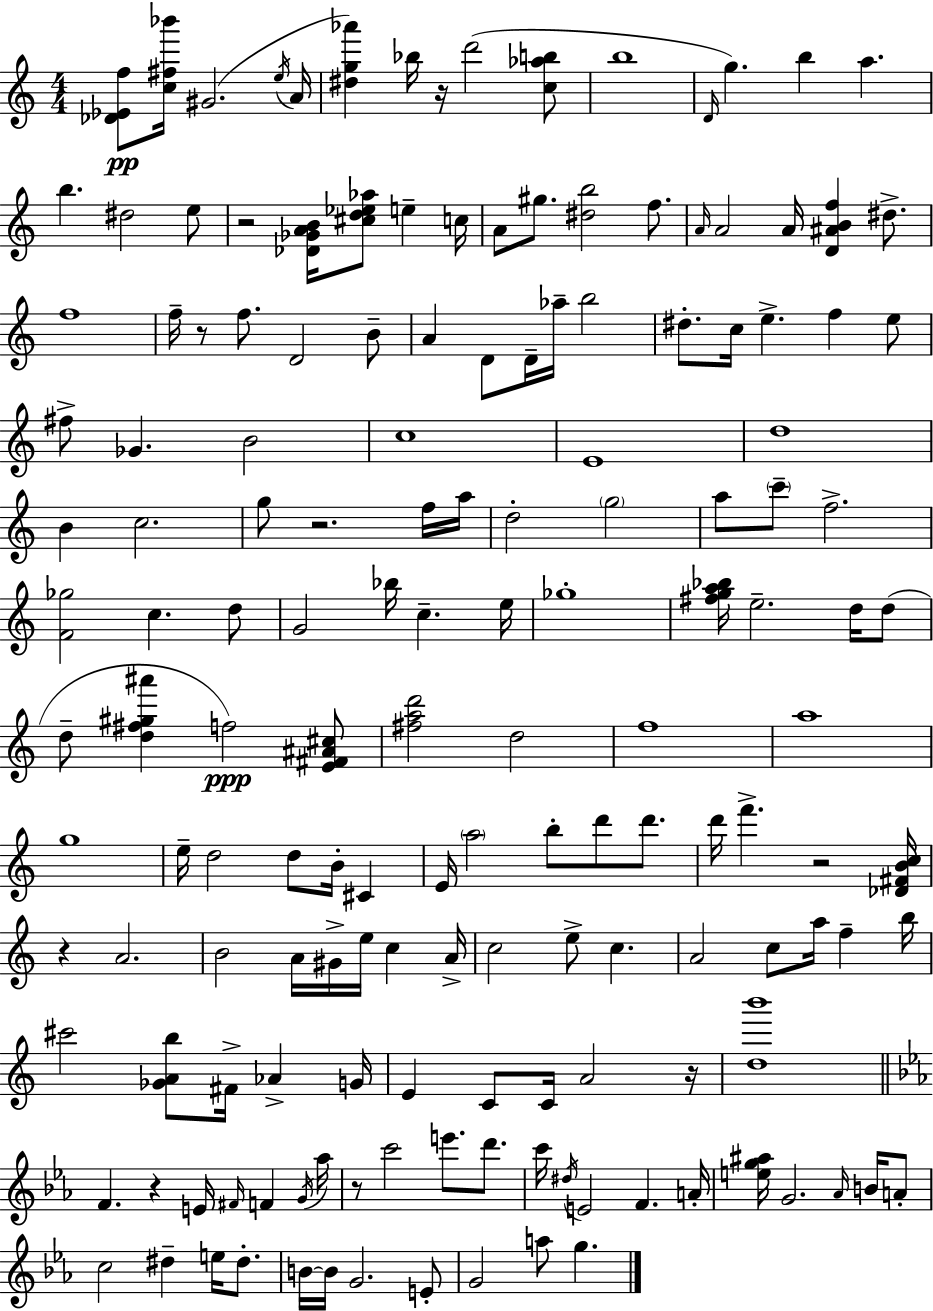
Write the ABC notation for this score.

X:1
T:
M:4/4
L:1/8
K:C
!pp![_D_Ef] [c^f_b']/2 (^G6 {/=e/2} A/2 | [^dg_a']2) _b/2 z/2 (=d'4 [c_a=b] | b8 | {D/2} g3) b2 a3 |
b3 ^d4 e | z4 [_D_GAB]/2 [^c=d_e_a] !tenuto!=e2 =c/2 | A ^g3/2 [^db]4 f3/2 | {A/2} A4 A/2 [D^ABf]2 !accent!^d3/2 |
f8 | !tenuto!f/2 z f3/2 D4 !tenuto!B | A2 D !tenuto!D/2 !tenuto!_a/2 b4 | .^d3/2 c/2 !accent!e3 f2 e |
!accent!^f _G3 B4 | c8 | E8 | d8 |
B2 c6 | g z6 f/2 a/2 | .d4 g4 | a !tenuto!c' !accent!f6 |
[F_g]4 c3 d | G4 _b/2 !tenuto!c3 e/2 | ._g8 | [^fga_b]/2 !tenuto!e6 d/2 (d |
!tenuto!d [d^f^g^a']2 !ppp!=f4) [E^F^A^c] | [^fad']4 d4 | f8 | a8 |
g8 | !tenuto!e/2 d4 d .B/2 ^C2 | E/2 a4 .b d' d'3/2 | d'/2 !accent!f'3 z4 [_D^FBc]/2 |
z2 A6 | B4 A/2 !accent!^G/2 e/2 c2 !accent!A/2 | c4 !accent!e c3 | A4 c a/2 !tenuto!f2 b/2 |
^c'4 [_GAb] !accent!^F/2 !accent!_A2 =G/2 | E2 C C/2 A4 z/2 | [db']8 ||
K:Eb
F3 z2 =E/2 {^F/2} =F2 {/G/2} a/2 | z c'4 =e'3/2 d'3/2 | c'/2 {/^d/2} =E4 F3 .=A/2 | [=eg^a]/2 G6 {_A/2} =B/2 .=A |
c4 !tenuto!^d2 =e/2 .^d3/2 | =B/2- =B/2 G6 .=E | G4 =a g3 |]